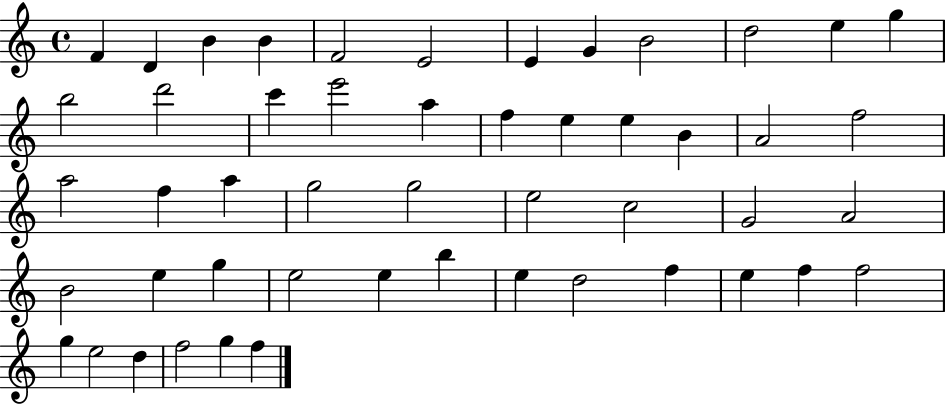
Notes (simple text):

F4/q D4/q B4/q B4/q F4/h E4/h E4/q G4/q B4/h D5/h E5/q G5/q B5/h D6/h C6/q E6/h A5/q F5/q E5/q E5/q B4/q A4/h F5/h A5/h F5/q A5/q G5/h G5/h E5/h C5/h G4/h A4/h B4/h E5/q G5/q E5/h E5/q B5/q E5/q D5/h F5/q E5/q F5/q F5/h G5/q E5/h D5/q F5/h G5/q F5/q